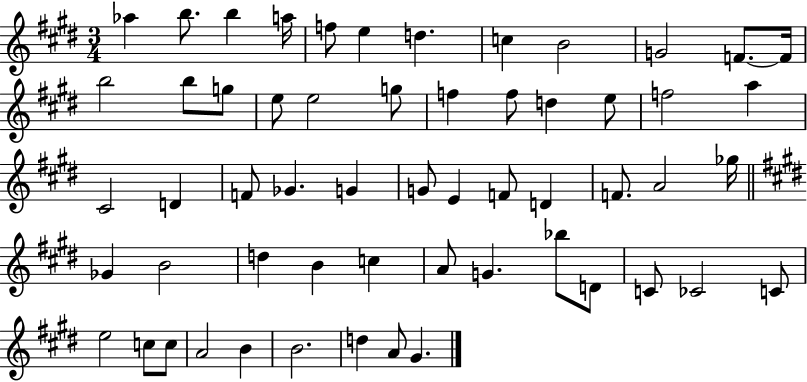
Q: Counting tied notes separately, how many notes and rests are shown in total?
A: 57